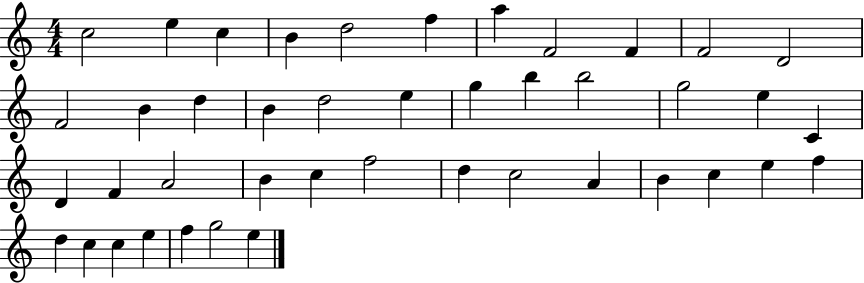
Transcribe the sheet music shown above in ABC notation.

X:1
T:
M:4/4
L:1/8
K:C
c4 e2 c2 | B2 d4 f2 | a2 F4 F2 | F4 D4 |
F4 B2 d2 | B2 d4 e2 | g2 b2 b4 | g4 e2 C2 |
D2 F2 A4 | B2 c2 f4 | d2 c4 A2 | B2 c2 e2 f2 |
d2 c2 c2 e2 | f2 g4 e2 |]